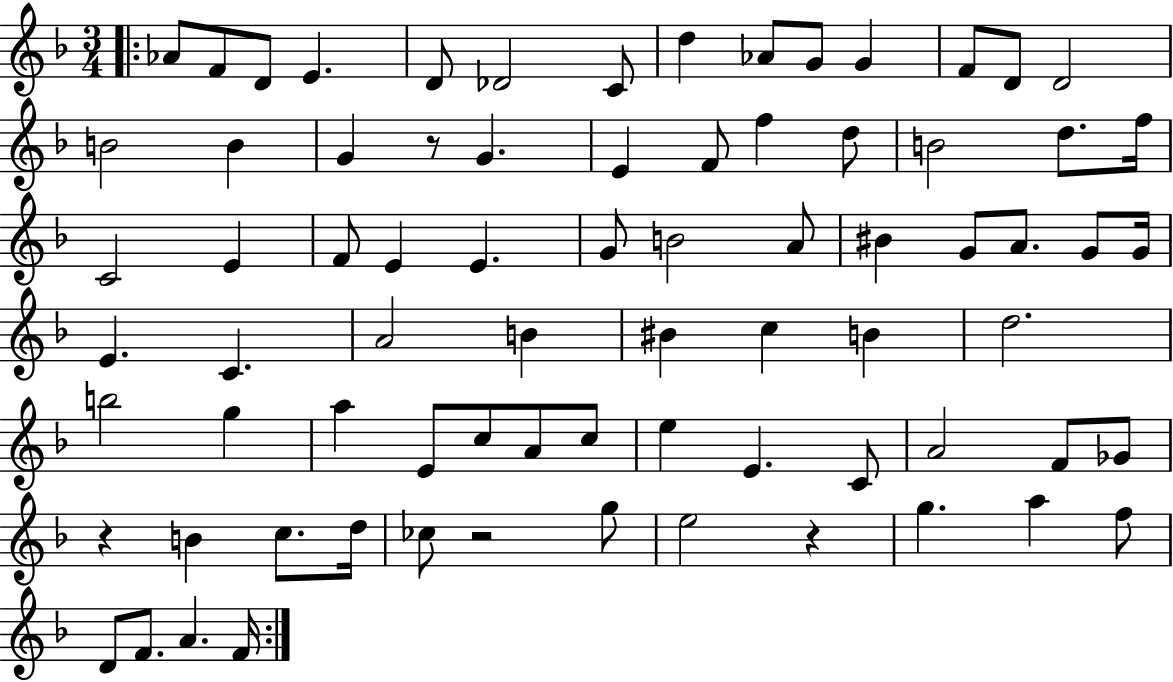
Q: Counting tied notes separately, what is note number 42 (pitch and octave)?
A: B4